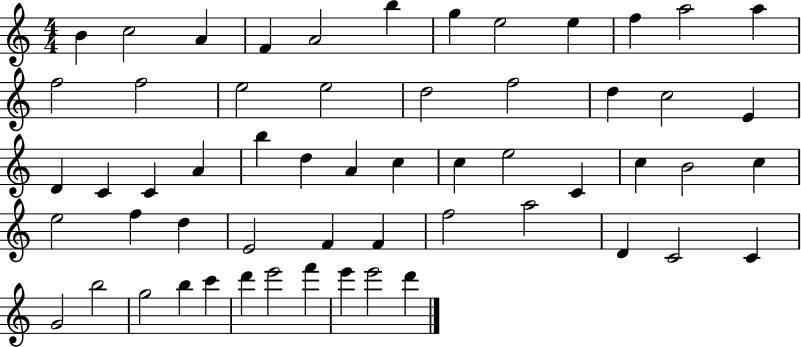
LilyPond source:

{
  \clef treble
  \numericTimeSignature
  \time 4/4
  \key c \major
  b'4 c''2 a'4 | f'4 a'2 b''4 | g''4 e''2 e''4 | f''4 a''2 a''4 | \break f''2 f''2 | e''2 e''2 | d''2 f''2 | d''4 c''2 e'4 | \break d'4 c'4 c'4 a'4 | b''4 d''4 a'4 c''4 | c''4 e''2 c'4 | c''4 b'2 c''4 | \break e''2 f''4 d''4 | e'2 f'4 f'4 | f''2 a''2 | d'4 c'2 c'4 | \break g'2 b''2 | g''2 b''4 c'''4 | d'''4 e'''2 f'''4 | e'''4 e'''2 d'''4 | \break \bar "|."
}